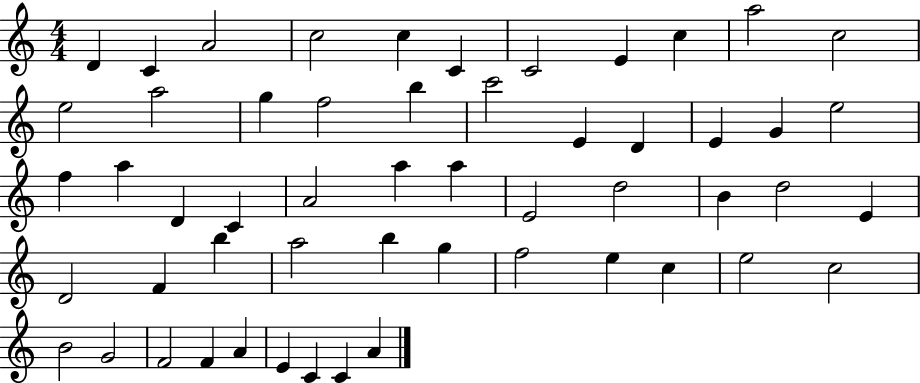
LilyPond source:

{
  \clef treble
  \numericTimeSignature
  \time 4/4
  \key c \major
  d'4 c'4 a'2 | c''2 c''4 c'4 | c'2 e'4 c''4 | a''2 c''2 | \break e''2 a''2 | g''4 f''2 b''4 | c'''2 e'4 d'4 | e'4 g'4 e''2 | \break f''4 a''4 d'4 c'4 | a'2 a''4 a''4 | e'2 d''2 | b'4 d''2 e'4 | \break d'2 f'4 b''4 | a''2 b''4 g''4 | f''2 e''4 c''4 | e''2 c''2 | \break b'2 g'2 | f'2 f'4 a'4 | e'4 c'4 c'4 a'4 | \bar "|."
}